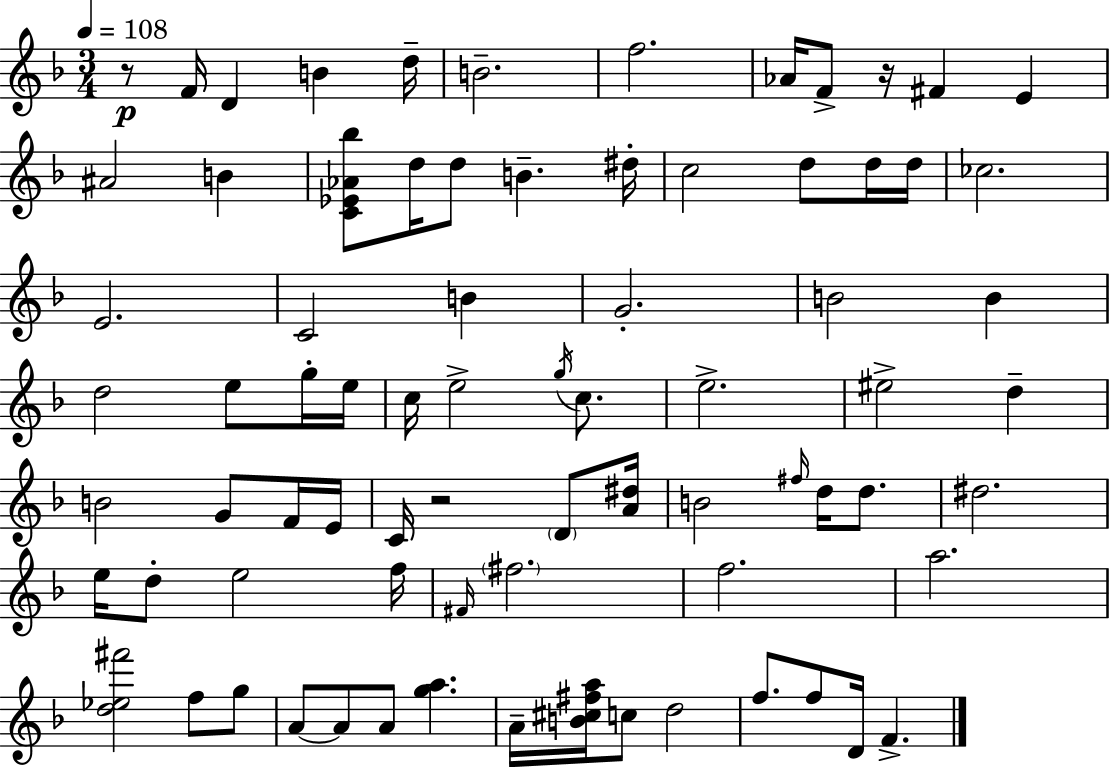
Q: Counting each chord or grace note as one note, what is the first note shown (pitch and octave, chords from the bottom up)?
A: F4